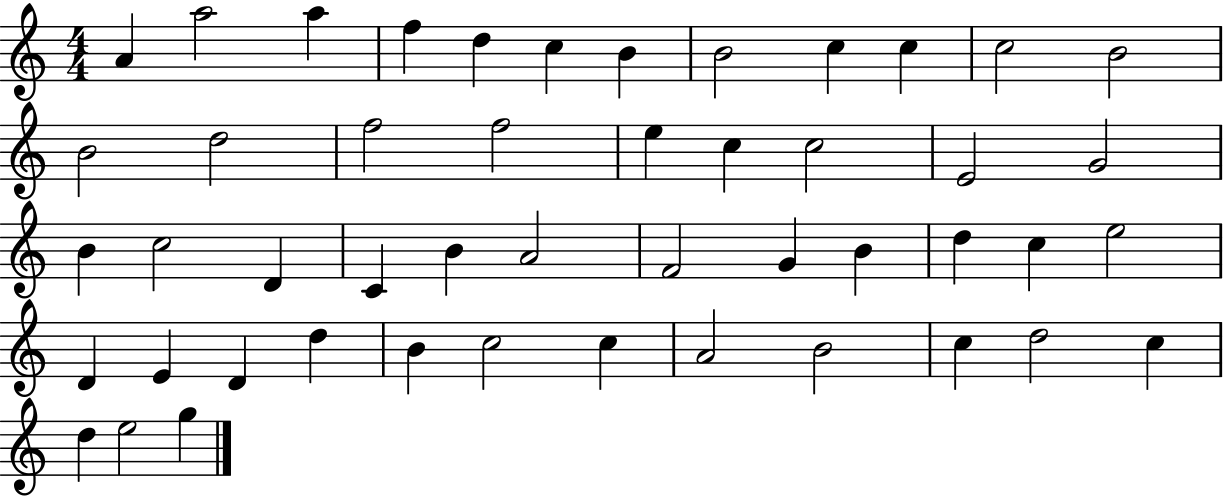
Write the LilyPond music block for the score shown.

{
  \clef treble
  \numericTimeSignature
  \time 4/4
  \key c \major
  a'4 a''2 a''4 | f''4 d''4 c''4 b'4 | b'2 c''4 c''4 | c''2 b'2 | \break b'2 d''2 | f''2 f''2 | e''4 c''4 c''2 | e'2 g'2 | \break b'4 c''2 d'4 | c'4 b'4 a'2 | f'2 g'4 b'4 | d''4 c''4 e''2 | \break d'4 e'4 d'4 d''4 | b'4 c''2 c''4 | a'2 b'2 | c''4 d''2 c''4 | \break d''4 e''2 g''4 | \bar "|."
}